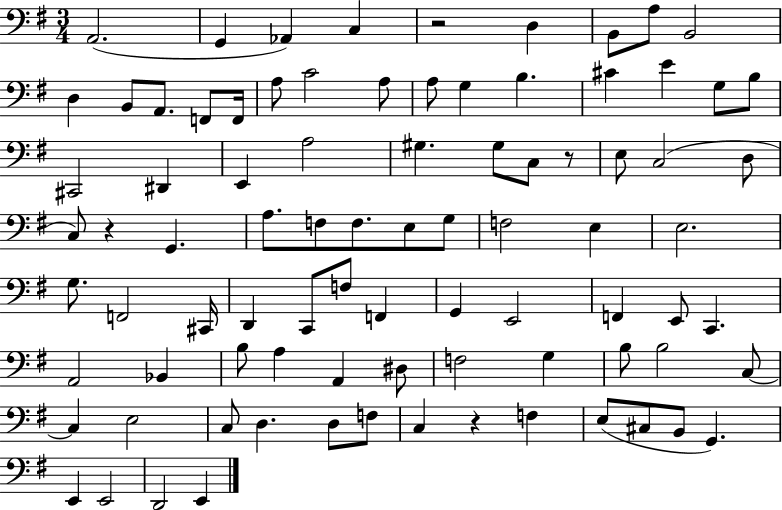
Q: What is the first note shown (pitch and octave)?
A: A2